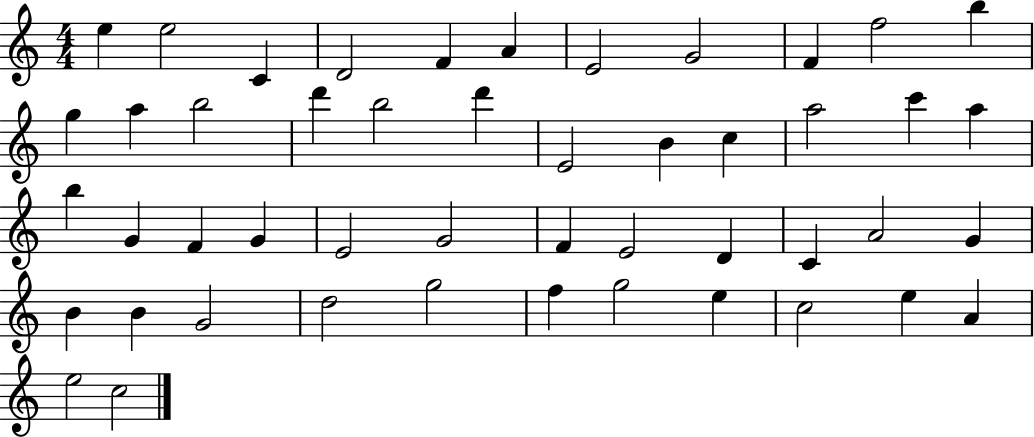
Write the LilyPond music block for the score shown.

{
  \clef treble
  \numericTimeSignature
  \time 4/4
  \key c \major
  e''4 e''2 c'4 | d'2 f'4 a'4 | e'2 g'2 | f'4 f''2 b''4 | \break g''4 a''4 b''2 | d'''4 b''2 d'''4 | e'2 b'4 c''4 | a''2 c'''4 a''4 | \break b''4 g'4 f'4 g'4 | e'2 g'2 | f'4 e'2 d'4 | c'4 a'2 g'4 | \break b'4 b'4 g'2 | d''2 g''2 | f''4 g''2 e''4 | c''2 e''4 a'4 | \break e''2 c''2 | \bar "|."
}